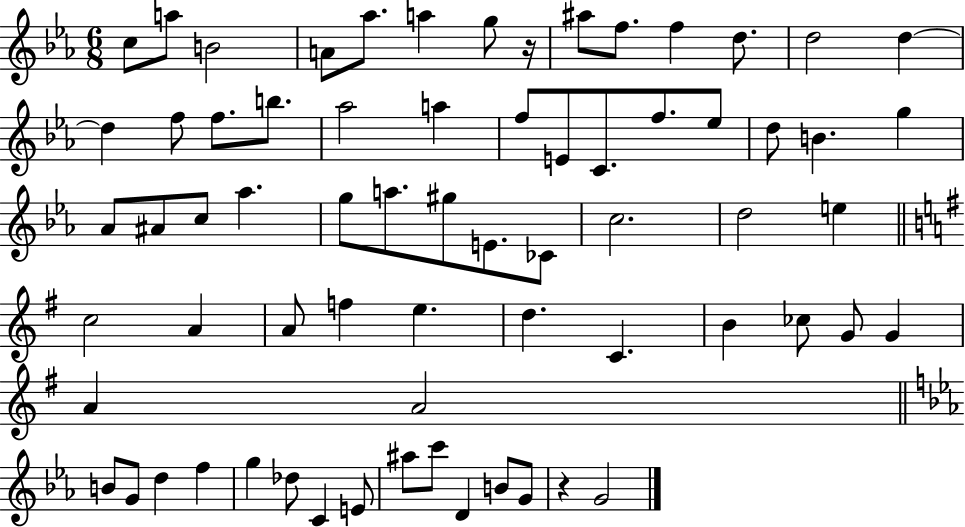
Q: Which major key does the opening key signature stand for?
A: Eb major